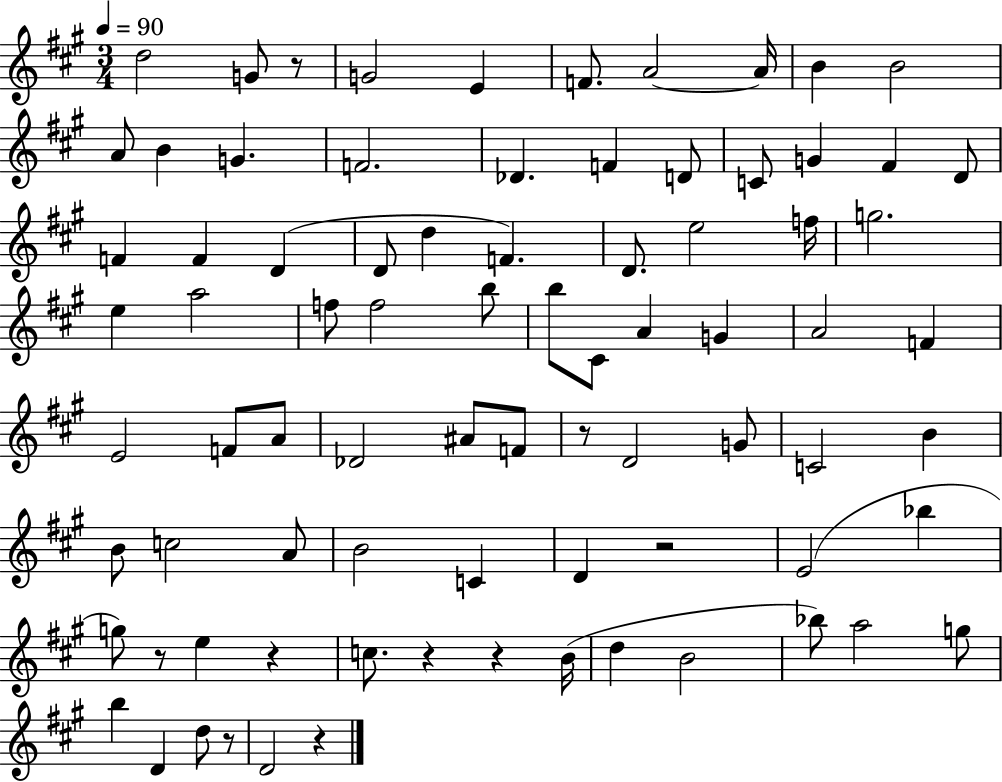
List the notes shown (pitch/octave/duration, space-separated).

D5/h G4/e R/e G4/h E4/q F4/e. A4/h A4/s B4/q B4/h A4/e B4/q G4/q. F4/h. Db4/q. F4/q D4/e C4/e G4/q F#4/q D4/e F4/q F4/q D4/q D4/e D5/q F4/q. D4/e. E5/h F5/s G5/h. E5/q A5/h F5/e F5/h B5/e B5/e C#4/e A4/q G4/q A4/h F4/q E4/h F4/e A4/e Db4/h A#4/e F4/e R/e D4/h G4/e C4/h B4/q B4/e C5/h A4/e B4/h C4/q D4/q R/h E4/h Bb5/q G5/e R/e E5/q R/q C5/e. R/q R/q B4/s D5/q B4/h Bb5/e A5/h G5/e B5/q D4/q D5/e R/e D4/h R/q